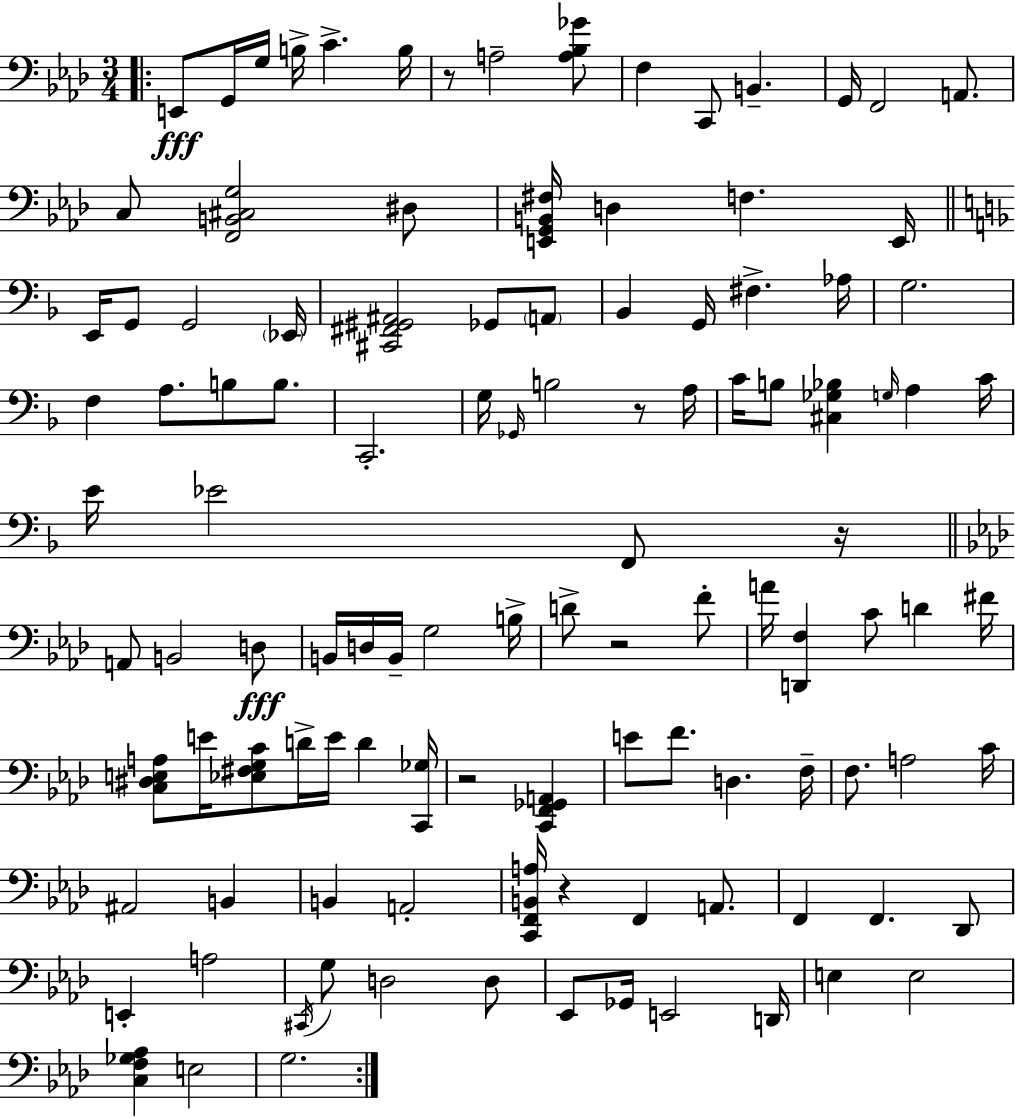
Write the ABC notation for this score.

X:1
T:
M:3/4
L:1/8
K:Ab clef=bass
|: !fff!=E,, G,,/2 G,/2 !accent!=B,/2 !accent!C3 =B,/2 | z !tenuto!=A,4 [=A,B,_G] | F,2 C,, !tenuto!=B,,3 | G,,/2 F,,4 =A,,3/2 |
C, [F,,=B,,^C,G,]4 ^D, | [=E,,G,,=B,,^F,]/2 =D,2 =F,3 =E,,/2 ||
K:F clef=bass
E,,/2 G,, G,,4 _E,,/2 | [^C,,^F,,^G,,^A,,]4 _G,, =A,, | B,,2 G,,/2 !accent!^F,3 _A,/2 | G,6 |
F,2 A,3/2 =B, =B,3/2 | .C,,6 | G,/2 {_G,,/2} =B,4 z A,/2 | C/2 =B, [^C,_G,_B,]2 {=G,/2} A,2 =C/2 |
E/2 _E4 F,, z/2 ||
K:Ab clef=bass
=A,, =B,,4 !fff!=D, | =B,,/2 =D,/2 !tenuto!=B,,/2 G,4 !accent!=B,/2 | !accent!=D z4 .F | =A/2 [=D,,F,]2 C =D2 ^F/2 |
[C,^D,=E,=A,] =E/2 [_E,^F,G,C] !accent!=D/2 =E/2 =D2 [C,,_G,]/2 | z4 [C,,F,,_G,,=A,,]2 | =E F3/2 =D,3 !tenuto!F,/2 | F,3/2 =A,4 C/2 |
^A,,4 =B,,2 | =B,,2 .=A,,4 | [C,,F,,=B,,=A,]/2 z2 F,,2 =A,,3/2 | F,,2 F,,3 D,, |
.=E,,2 =A,4 | {/^C,,/2} G, =D,4 =D, | E,, _G,,/2 =E,,4 =D,,/2 | =E,2 =E,4 |
[C,F,_G,A,]2 =E,4 | G,6 :|